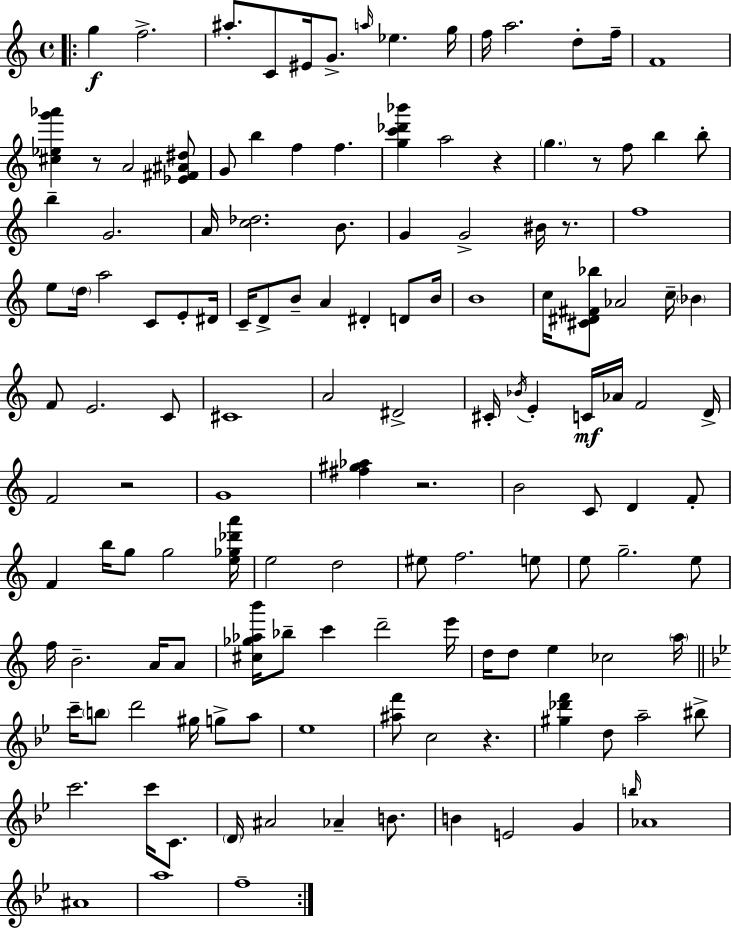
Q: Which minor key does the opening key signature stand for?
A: A minor